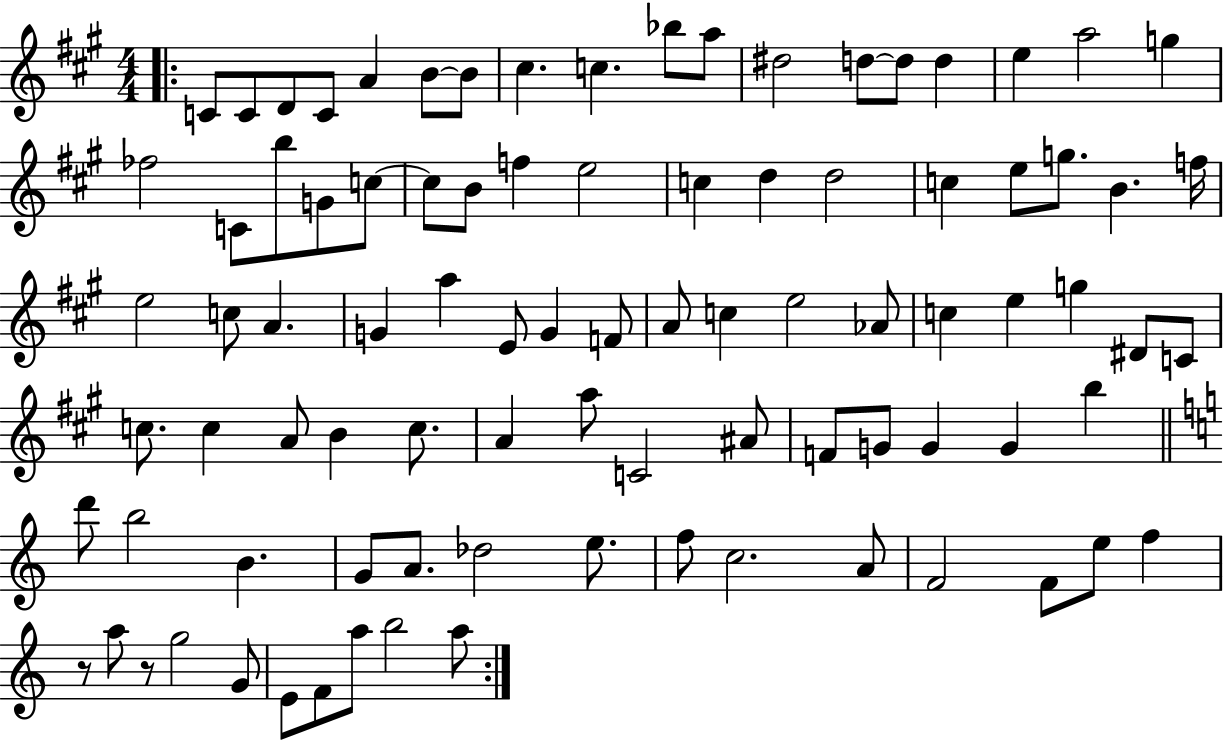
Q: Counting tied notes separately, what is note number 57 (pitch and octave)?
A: C5